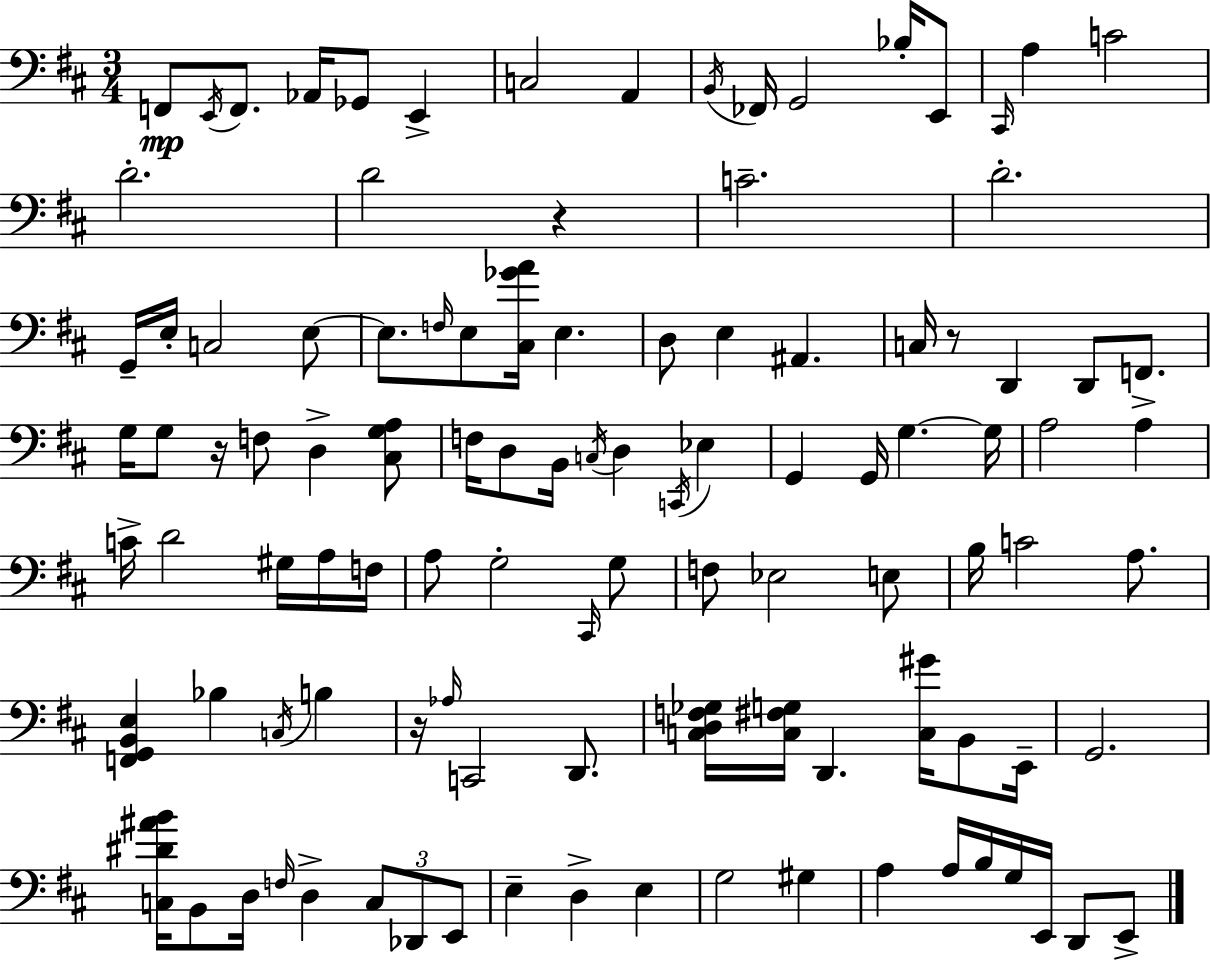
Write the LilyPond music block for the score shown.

{
  \clef bass
  \numericTimeSignature
  \time 3/4
  \key d \major
  f,8\mp \acciaccatura { e,16 } f,8. aes,16 ges,8 e,4-> | c2 a,4 | \acciaccatura { b,16 } fes,16 g,2 bes16-. e,8 | \grace { cis,16 } a4 c'2 | \break d'2.-. | d'2 r4 | c'2.-- | d'2.-. | \break g,16-- e16-. c2 e8~ | e8. \grace { f16 } e8 <cis ges' a'>16 e4. | d8 e4 ais,4. | c16 r8 d,4 d,8 f,8.-> | \break g16 g8 r16 f8 d4-> <cis g a>8 | f16 d8 b,16 \acciaccatura { c16 } d4 \acciaccatura { c,16 } ees4 | g,4 g,16 g4.~ g16 | a2 a4 | \break c'16-> d'2 gis16 a16 f16 | a8 g2-. \grace { cis,16 } g8 | f8 ees2 e8 | b16 c'2 a8. | \break <f, g, b, e>4 bes4 \acciaccatura { c16 } b4 | r16 \grace { aes16 } c,2 d,8. | <c d f ges>16 <c fis g>16 d,4. <c gis'>16 b,8 e,16-- | g,2. | \break <c dis' ais' b'>16 b,8 d16 \grace { f16 } d4-> \tuplet 3/2 { c8 des,8 e,8 } | e4-- d4-> e4 | g2 gis4 | a4 a16 b16 g16 e,16 d,8 e,8-> | \break \bar "|."
}